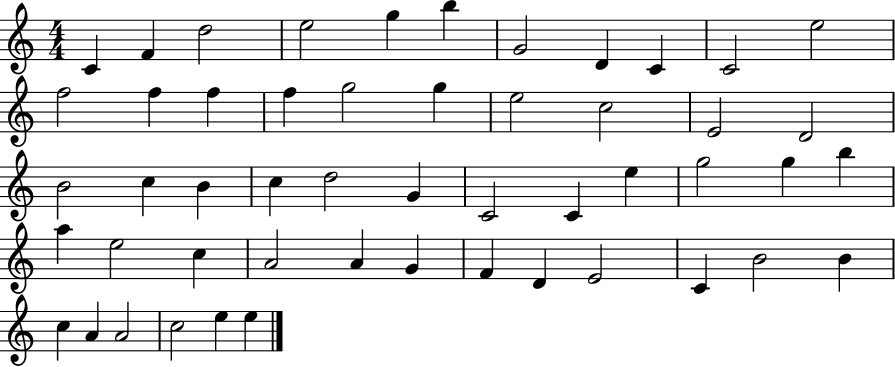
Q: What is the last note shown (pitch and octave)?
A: E5